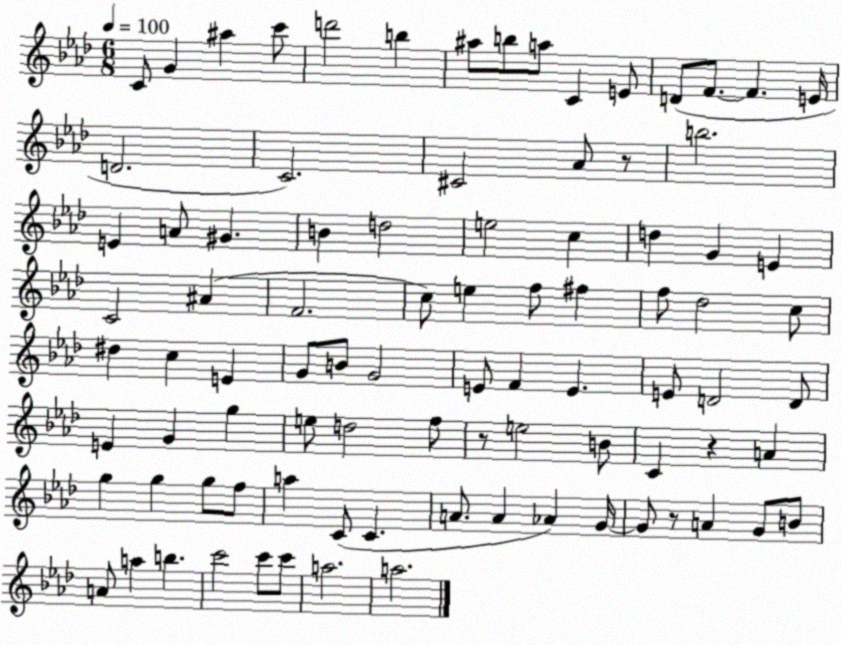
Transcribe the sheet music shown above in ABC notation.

X:1
T:
M:6/8
L:1/8
Q:1/4=100
K:Ab
C G2 ^a2 c' | =d'4 =b2 | ^a =b =a C2 =E | (=D F3/2- F3 =E/2 |
=D6 | C6) | ^C4 A z | =b6 |
=E2 =A ^G3 | =B2 =d4 | =e4 c2 | =d2 G2 =E2 |
C4 (^A2 | F6 | c) =e2 f ^f2 | f d4 c |
^d2 c2 =E2 | G =B G4 | =E F2 =E3 | =E =D4 =D |
=E2 G2 g2 | =e =d4 f | z =e4 =B | C2 z2 =A2 |
g2 g2 g f | =a2 (C C3 | =A3/2 =A2 _A2) G/2- | G z =A2 G =B |
=A =a2 =b3 | c'4 c' c' | =a6 | =a6 |]